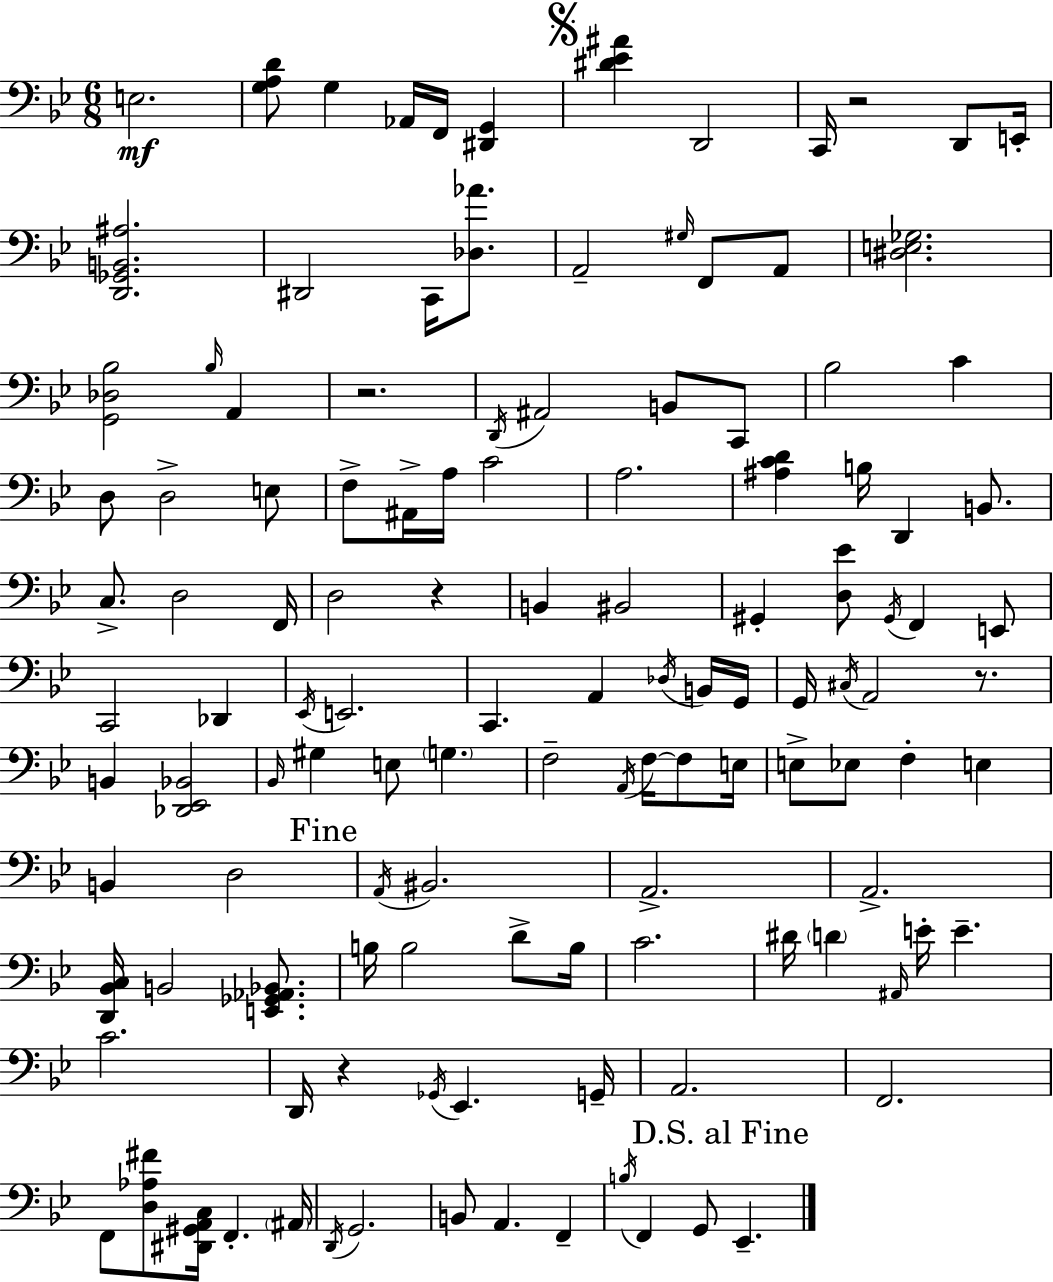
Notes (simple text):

E3/h. [G3,A3,D4]/e G3/q Ab2/s F2/s [D#2,G2]/q [D#4,Eb4,A#4]/q D2/h C2/s R/h D2/e E2/s [D2,Gb2,B2,A#3]/h. D#2/h C2/s [Db3,Ab4]/e. A2/h {G#3/s} F2/e A2/e [D#3,E3,Gb3]/h. [G2,Db3,Bb3]/h {Bb3/s} A2/q R/h. {D2/s} A#2/h B2/e C2/e Bb3/h C4/q D3/e D3/h E3/e F3/e A#2/s A3/s C4/h A3/h. [A#3,C4,D4]/q B3/s D2/q B2/e. C3/e. D3/h F2/s D3/h R/q B2/q B#2/h G#2/q [D3,Eb4]/e {G#2/s} F2/q E2/e C2/h Db2/q {Eb2/s} E2/h. C2/q. A2/q {Db3/s} B2/s G2/s G2/s {C#3/s} A2/h R/e. B2/q [Db2,Eb2,Bb2]/h {Bb2/s} G#3/q E3/e G3/q. F3/h {A2/s} F3/s F3/e E3/s E3/e Eb3/e F3/q E3/q B2/q D3/h {A2/s} B#2/h. A2/h. A2/h. [D2,Bb2,C3]/s B2/h [E2,Gb2,Ab2,Bb2]/e. B3/s B3/h D4/e B3/s C4/h. D#4/s D4/q {A#2/s} E4/s E4/q. C4/h. D2/s R/q {Gb2/s} Eb2/q. G2/s A2/h. F2/h. F2/e [D3,Ab3,F#4]/e [D#2,G#2,A2,C3]/s F2/q. A#2/s {D2/s} G2/h. B2/e A2/q. F2/q {B3/s} F2/q G2/e Eb2/q.